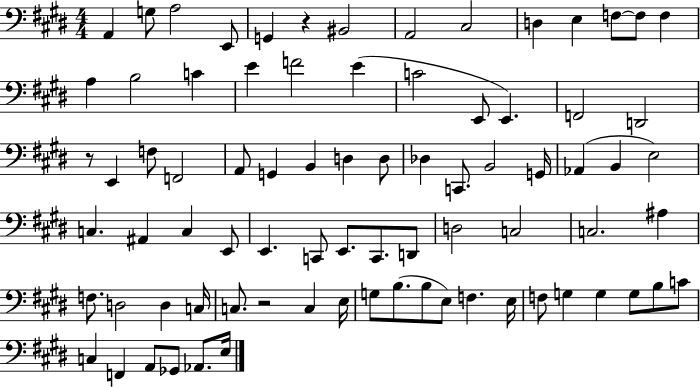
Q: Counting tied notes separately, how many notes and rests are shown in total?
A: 80